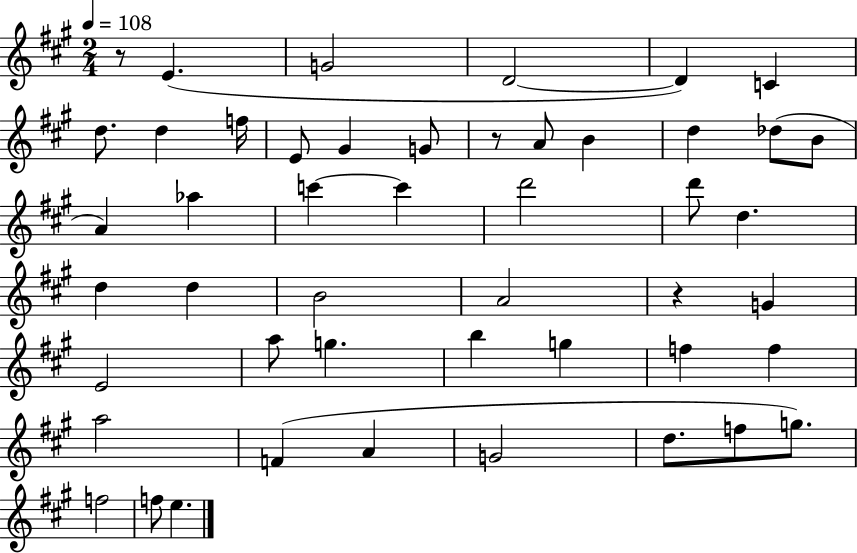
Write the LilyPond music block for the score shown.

{
  \clef treble
  \numericTimeSignature
  \time 2/4
  \key a \major
  \tempo 4 = 108
  r8 e'4.( | g'2 | d'2~ | d'4) c'4 | \break d''8. d''4 f''16 | e'8 gis'4 g'8 | r8 a'8 b'4 | d''4 des''8( b'8 | \break a'4) aes''4 | c'''4~ c'''4 | d'''2 | d'''8 d''4. | \break d''4 d''4 | b'2 | a'2 | r4 g'4 | \break e'2 | a''8 g''4. | b''4 g''4 | f''4 f''4 | \break a''2 | f'4( a'4 | g'2 | d''8. f''8 g''8.) | \break f''2 | f''8 e''4. | \bar "|."
}